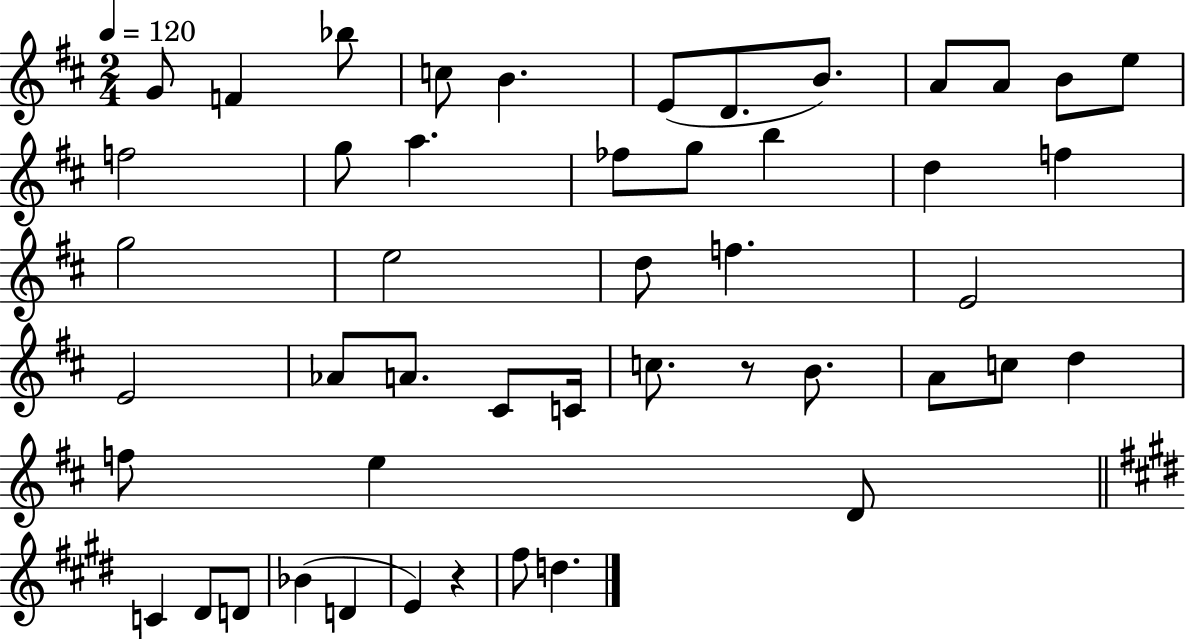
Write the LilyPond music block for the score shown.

{
  \clef treble
  \numericTimeSignature
  \time 2/4
  \key d \major
  \tempo 4 = 120
  g'8 f'4 bes''8 | c''8 b'4. | e'8( d'8. b'8.) | a'8 a'8 b'8 e''8 | \break f''2 | g''8 a''4. | fes''8 g''8 b''4 | d''4 f''4 | \break g''2 | e''2 | d''8 f''4. | e'2 | \break e'2 | aes'8 a'8. cis'8 c'16 | c''8. r8 b'8. | a'8 c''8 d''4 | \break f''8 e''4 d'8 | \bar "||" \break \key e \major c'4 dis'8 d'8 | bes'4( d'4 | e'4) r4 | fis''8 d''4. | \break \bar "|."
}